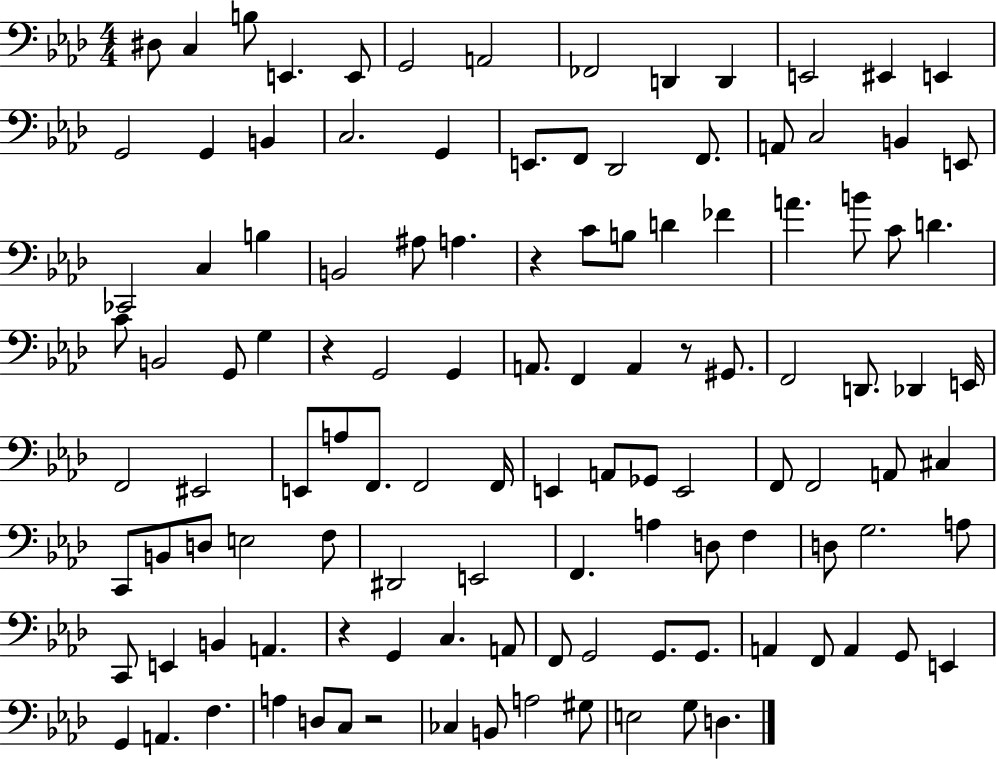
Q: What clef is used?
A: bass